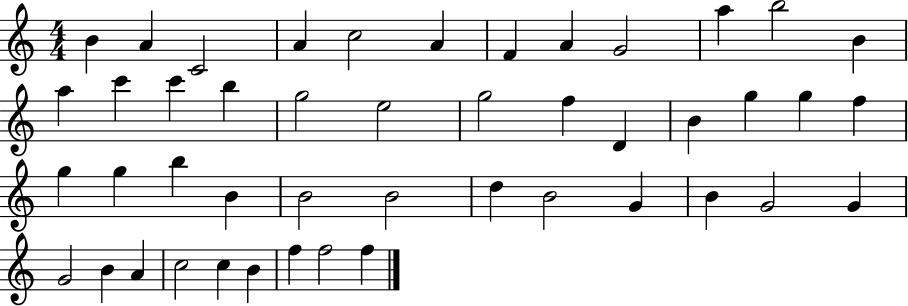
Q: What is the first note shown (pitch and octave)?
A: B4